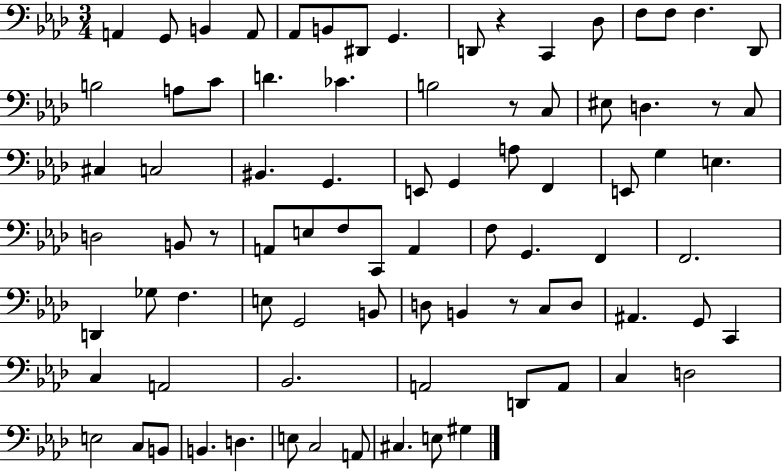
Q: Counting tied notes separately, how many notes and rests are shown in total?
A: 84